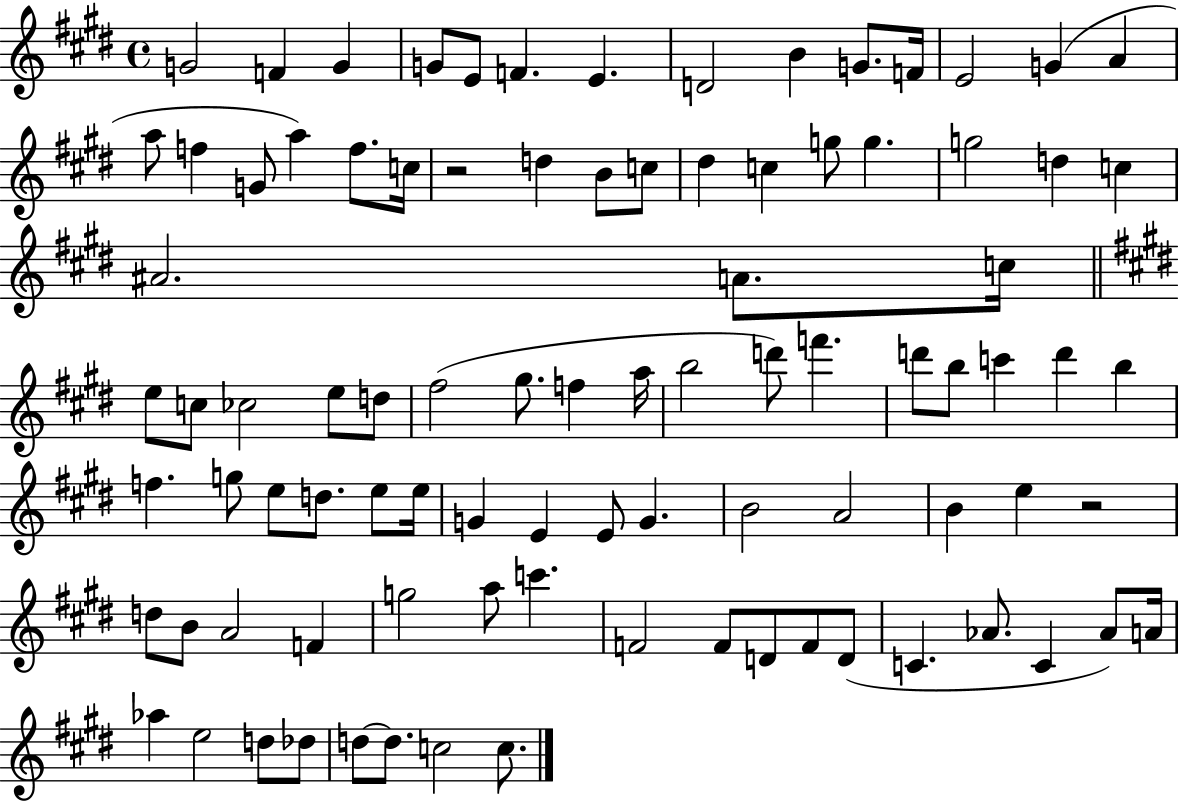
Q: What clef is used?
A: treble